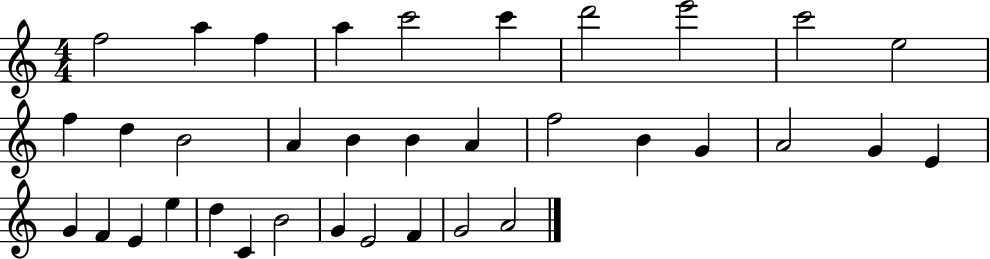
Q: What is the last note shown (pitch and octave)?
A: A4